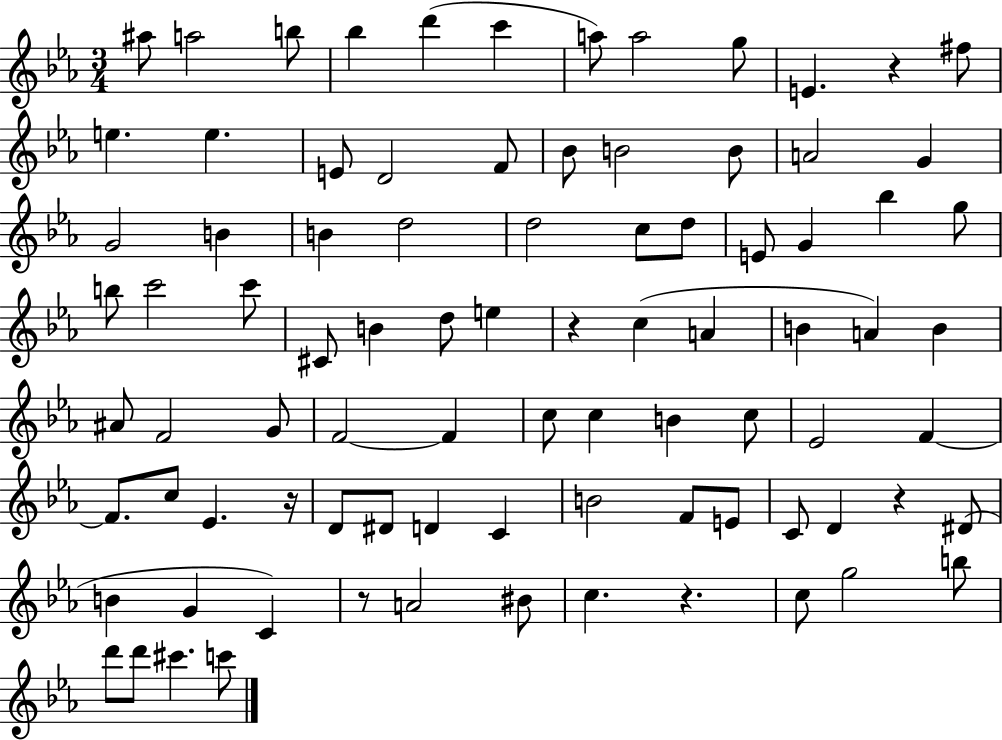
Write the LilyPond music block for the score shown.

{
  \clef treble
  \numericTimeSignature
  \time 3/4
  \key ees \major
  ais''8 a''2 b''8 | bes''4 d'''4( c'''4 | a''8) a''2 g''8 | e'4. r4 fis''8 | \break e''4. e''4. | e'8 d'2 f'8 | bes'8 b'2 b'8 | a'2 g'4 | \break g'2 b'4 | b'4 d''2 | d''2 c''8 d''8 | e'8 g'4 bes''4 g''8 | \break b''8 c'''2 c'''8 | cis'8 b'4 d''8 e''4 | r4 c''4( a'4 | b'4 a'4) b'4 | \break ais'8 f'2 g'8 | f'2~ f'4 | c''8 c''4 b'4 c''8 | ees'2 f'4~ | \break f'8. c''8 ees'4. r16 | d'8 dis'8 d'4 c'4 | b'2 f'8 e'8 | c'8 d'4 r4 dis'8( | \break b'4 g'4 c'4) | r8 a'2 bis'8 | c''4. r4. | c''8 g''2 b''8 | \break d'''8 d'''8 cis'''4. c'''8 | \bar "|."
}